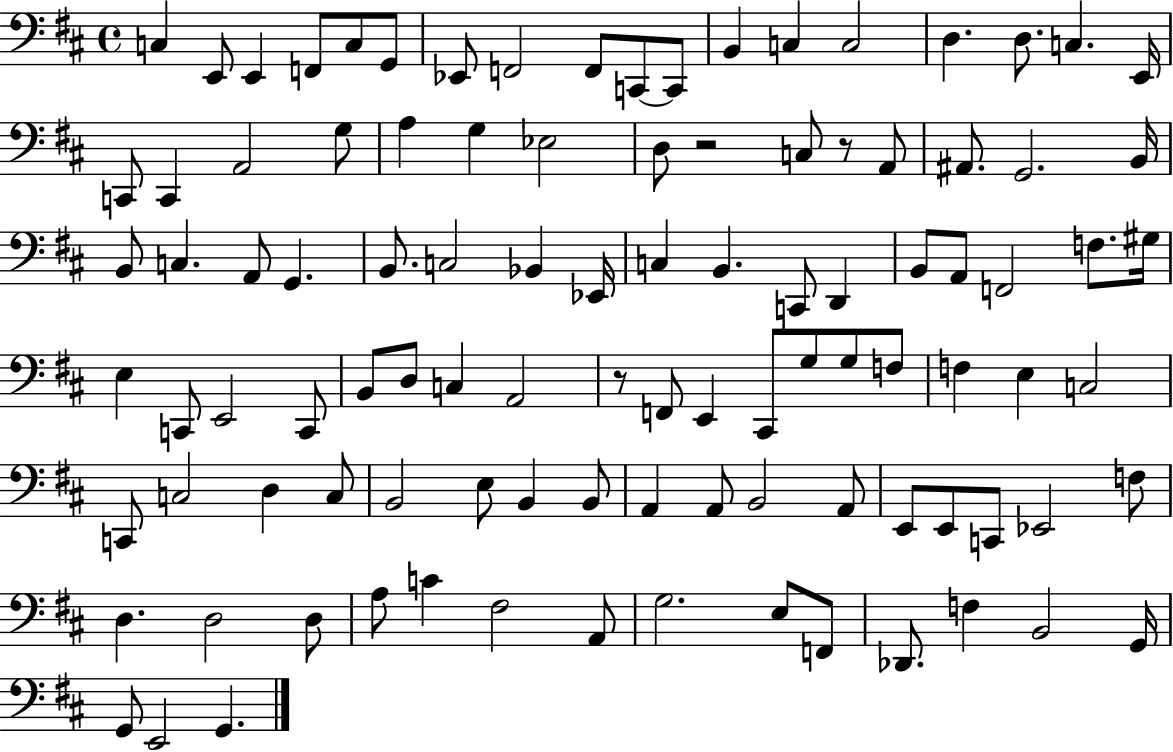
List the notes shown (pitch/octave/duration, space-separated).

C3/q E2/e E2/q F2/e C3/e G2/e Eb2/e F2/h F2/e C2/e C2/e B2/q C3/q C3/h D3/q. D3/e. C3/q. E2/s C2/e C2/q A2/h G3/e A3/q G3/q Eb3/h D3/e R/h C3/e R/e A2/e A#2/e. G2/h. B2/s B2/e C3/q. A2/e G2/q. B2/e. C3/h Bb2/q Eb2/s C3/q B2/q. C2/e D2/q B2/e A2/e F2/h F3/e. G#3/s E3/q C2/e E2/h C2/e B2/e D3/e C3/q A2/h R/e F2/e E2/q C#2/e G3/e G3/e F3/e F3/q E3/q C3/h C2/e C3/h D3/q C3/e B2/h E3/e B2/q B2/e A2/q A2/e B2/h A2/e E2/e E2/e C2/e Eb2/h F3/e D3/q. D3/h D3/e A3/e C4/q F#3/h A2/e G3/h. E3/e F2/e Db2/e. F3/q B2/h G2/s G2/e E2/h G2/q.